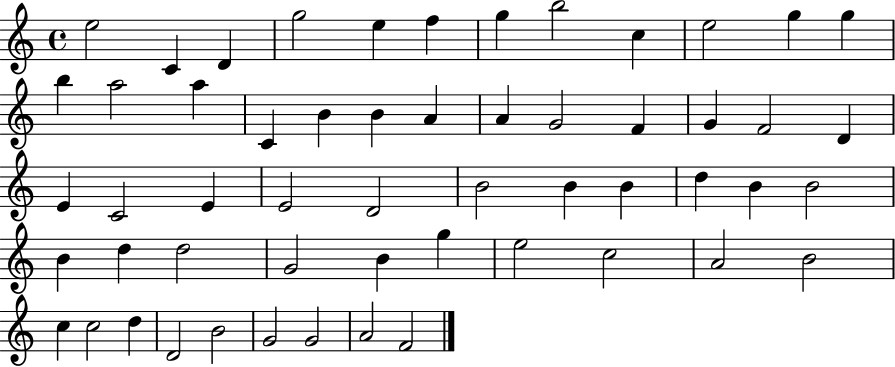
X:1
T:
M:C
L:1/8
K:C
e4 C2 D2 | g4 e2 f2 | g2 b4 c2 | e4 g2 g2 |
b2 a4 a2 | C2 B2 B2 A2 | A2 G4 F2 | G2 F4 D2 |
E2 C4 E2 | E4 D4 | B4 B2 B2 | d2 B2 B4 |
B2 d2 d4 | G4 B2 g2 | e4 c4 | A4 B4 |
c2 c4 d2 | D4 B4 | G4 G4 | A4 F4 |]